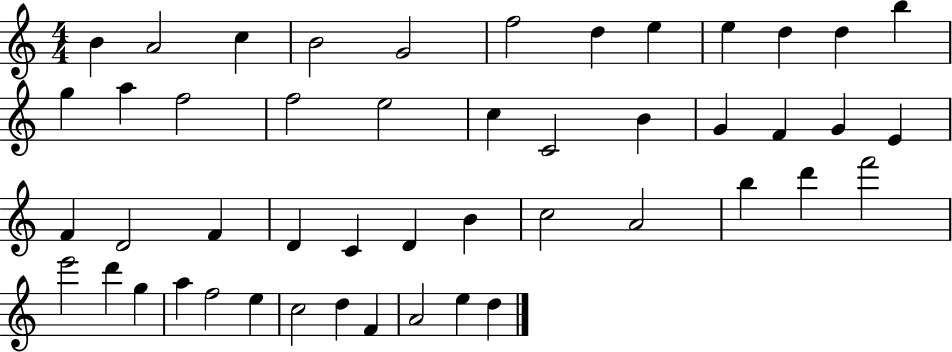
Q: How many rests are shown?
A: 0